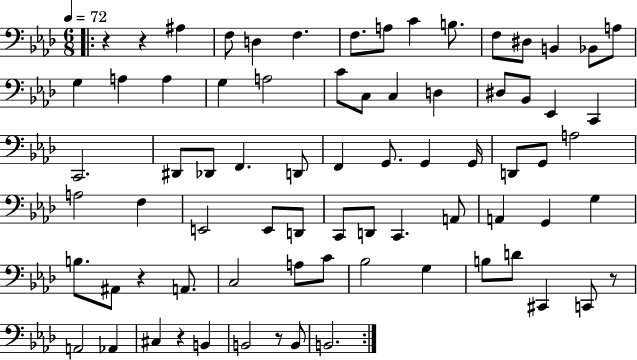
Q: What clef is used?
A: bass